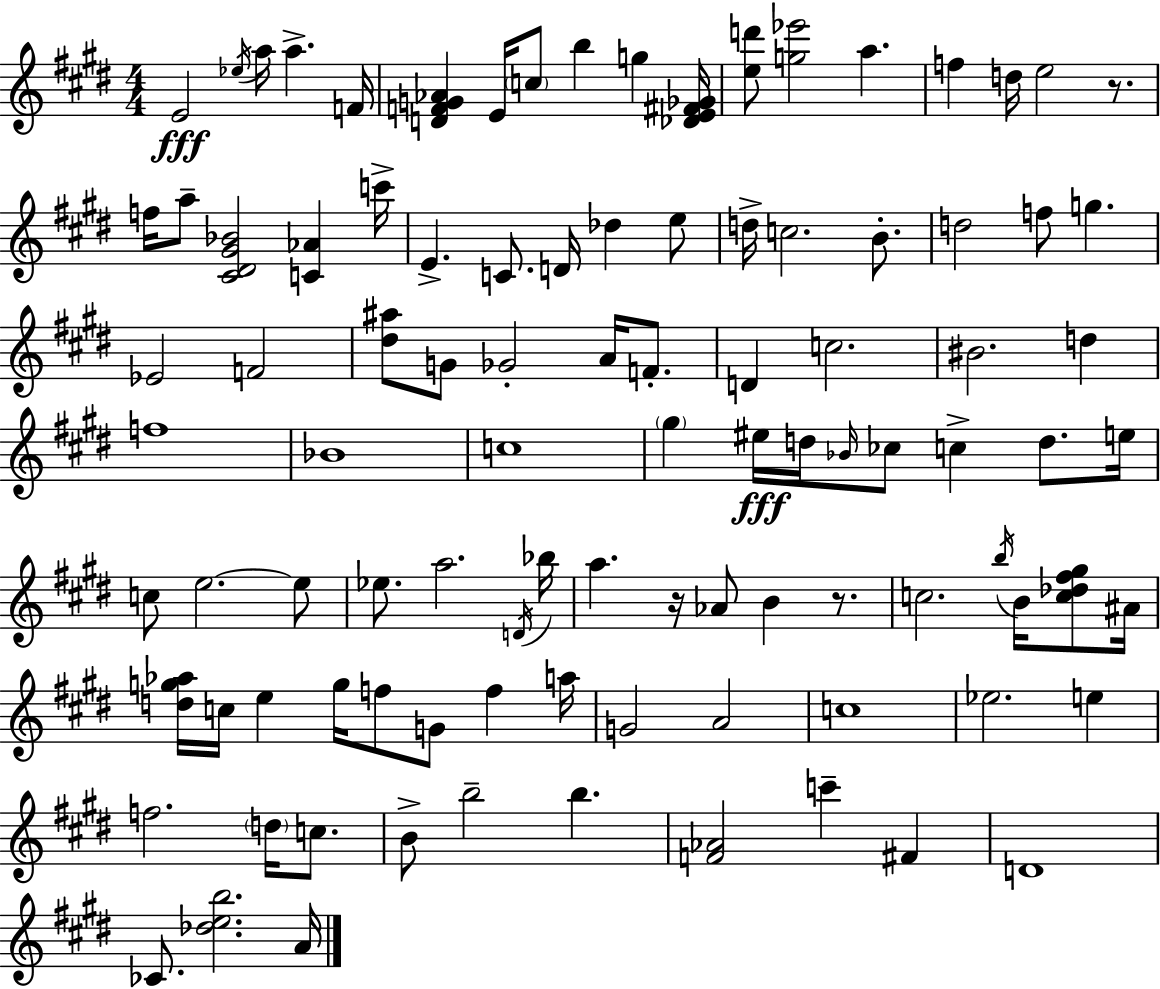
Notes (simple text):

E4/h {Eb5/s} A5/s A5/q. F4/s [D4,F4,G4,Ab4]/q E4/s C5/e B5/q G5/q [Db4,E4,F#4,Gb4]/s [E5,D6]/e [G5,Eb6]/h A5/q. F5/q D5/s E5/h R/e. F5/s A5/e [C#4,D#4,G#4,Bb4]/h [C4,Ab4]/q C6/s E4/q. C4/e. D4/s Db5/q E5/e D5/s C5/h. B4/e. D5/h F5/e G5/q. Eb4/h F4/h [D#5,A#5]/e G4/e Gb4/h A4/s F4/e. D4/q C5/h. B#4/h. D5/q F5/w Bb4/w C5/w G#5/q E#5/s D5/s {Bb4/s} Cb5/e C5/q D5/e. E5/s C5/e E5/h. E5/e Eb5/e. A5/h. {D4/s} Bb5/s A5/q. R/s Ab4/e B4/q R/e. C5/h. {B5/s} B4/s [C5,Db5,F#5,G#5]/e A#4/s [D5,G5,Ab5]/s C5/s E5/q G5/s F5/e G4/e F5/q A5/s G4/h A4/h C5/w Eb5/h. E5/q F5/h. D5/s C5/e. B4/e B5/h B5/q. [F4,Ab4]/h C6/q F#4/q D4/w Cb4/e. [Db5,E5,B5]/h. A4/s